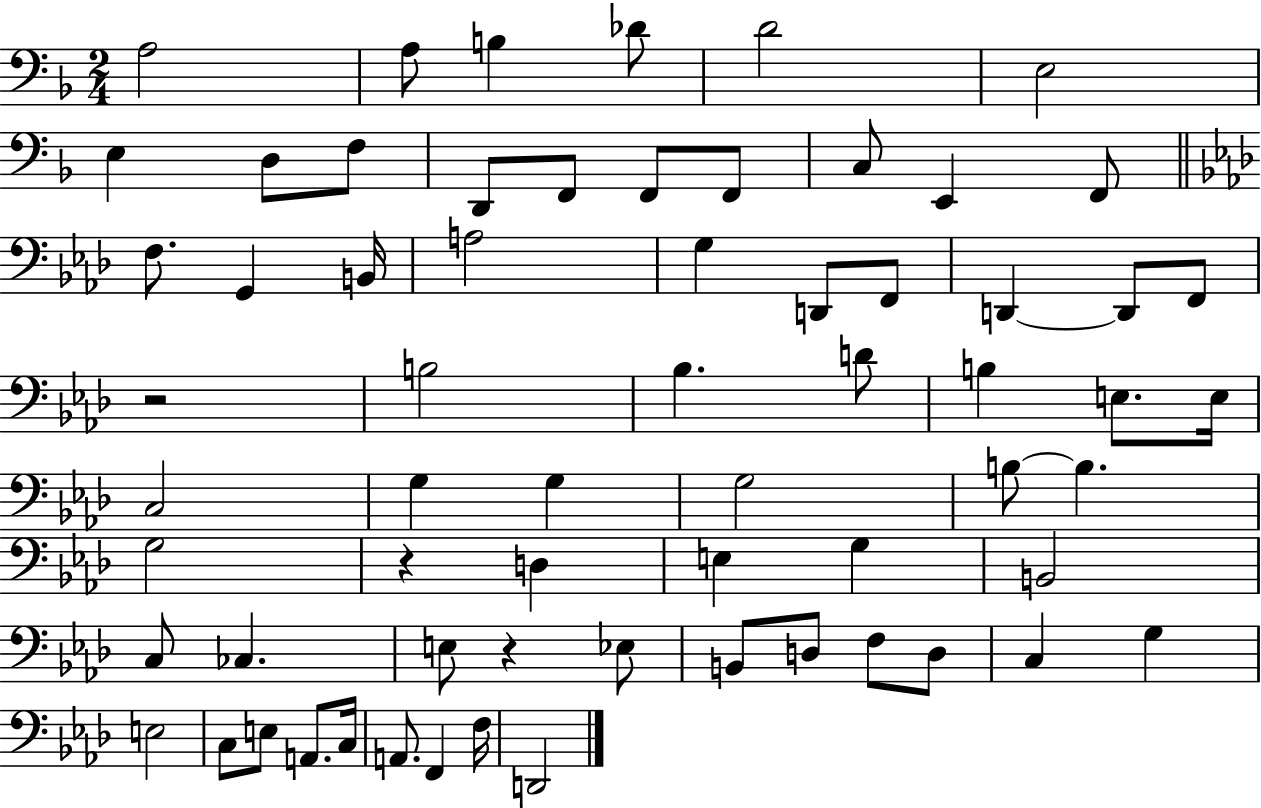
A3/h A3/e B3/q Db4/e D4/h E3/h E3/q D3/e F3/e D2/e F2/e F2/e F2/e C3/e E2/q F2/e F3/e. G2/q B2/s A3/h G3/q D2/e F2/e D2/q D2/e F2/e R/h B3/h Bb3/q. D4/e B3/q E3/e. E3/s C3/h G3/q G3/q G3/h B3/e B3/q. G3/h R/q D3/q E3/q G3/q B2/h C3/e Cb3/q. E3/e R/q Eb3/e B2/e D3/e F3/e D3/e C3/q G3/q E3/h C3/e E3/e A2/e. C3/s A2/e. F2/q F3/s D2/h